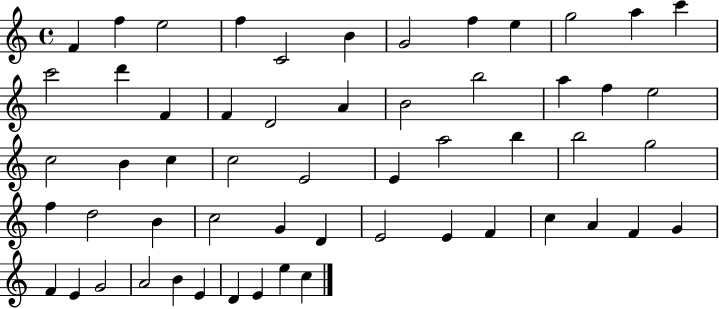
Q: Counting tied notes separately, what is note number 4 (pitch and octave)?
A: F5